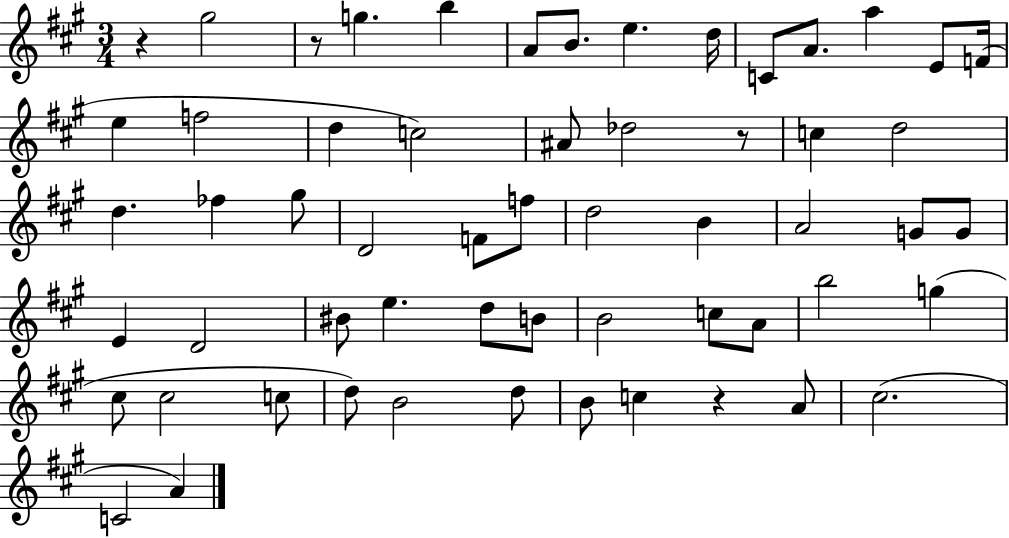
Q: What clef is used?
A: treble